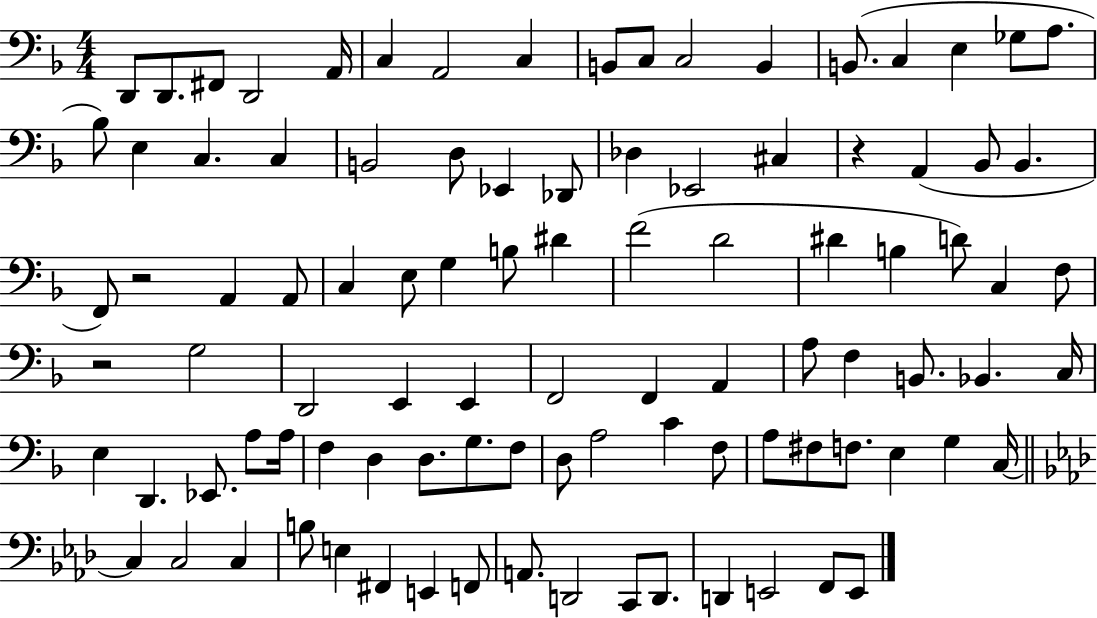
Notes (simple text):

D2/e D2/e. F#2/e D2/h A2/s C3/q A2/h C3/q B2/e C3/e C3/h B2/q B2/e. C3/q E3/q Gb3/e A3/e. Bb3/e E3/q C3/q. C3/q B2/h D3/e Eb2/q Db2/e Db3/q Eb2/h C#3/q R/q A2/q Bb2/e Bb2/q. F2/e R/h A2/q A2/e C3/q E3/e G3/q B3/e D#4/q F4/h D4/h D#4/q B3/q D4/e C3/q F3/e R/h G3/h D2/h E2/q E2/q F2/h F2/q A2/q A3/e F3/q B2/e. Bb2/q. C3/s E3/q D2/q. Eb2/e. A3/e A3/s F3/q D3/q D3/e. G3/e. F3/e D3/e A3/h C4/q F3/e A3/e F#3/e F3/e. E3/q G3/q C3/s C3/q C3/h C3/q B3/e E3/q F#2/q E2/q F2/e A2/e. D2/h C2/e D2/e. D2/q E2/h F2/e E2/e